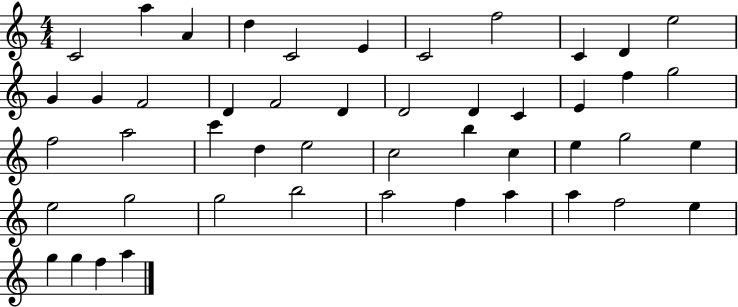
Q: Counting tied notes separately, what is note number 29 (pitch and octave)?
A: C5